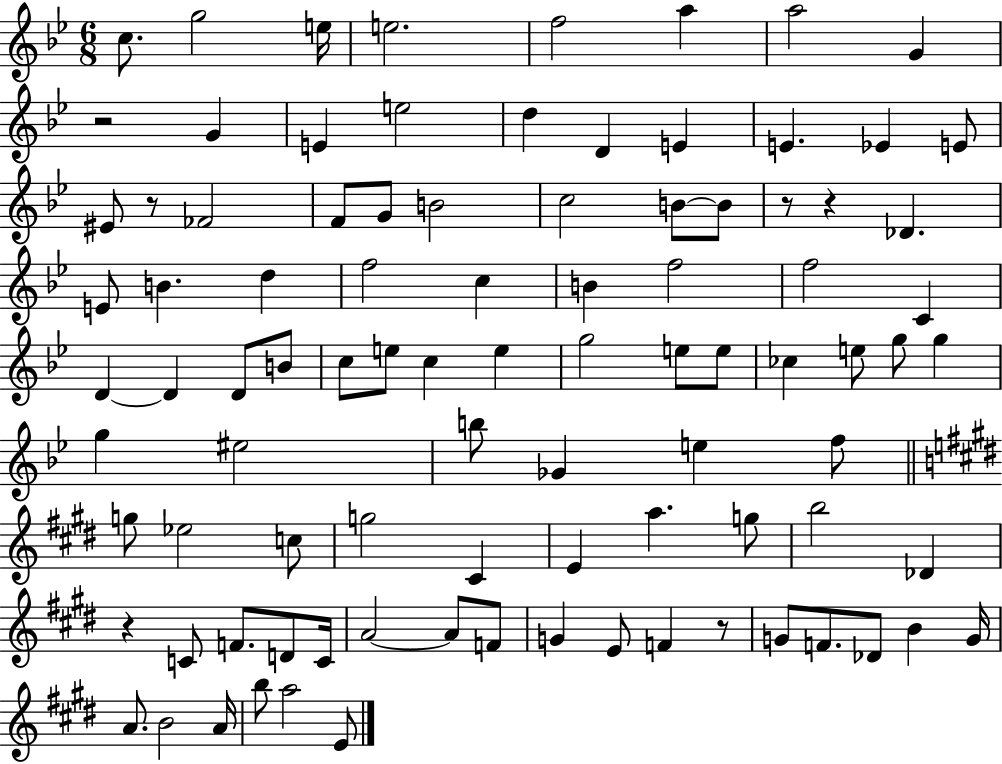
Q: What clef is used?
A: treble